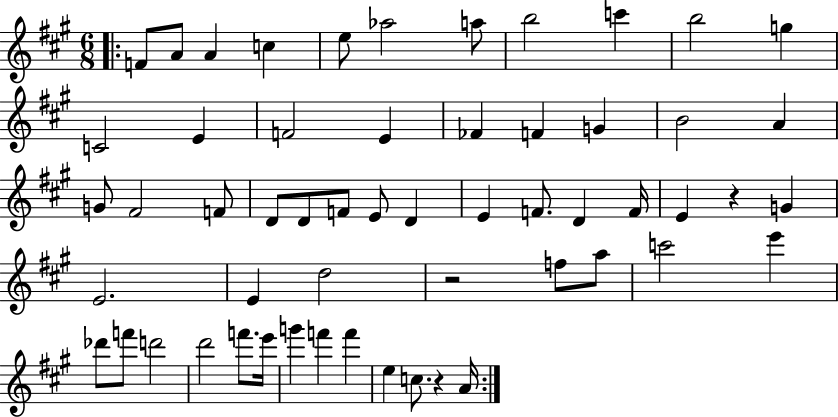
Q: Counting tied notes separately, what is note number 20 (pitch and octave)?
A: A4